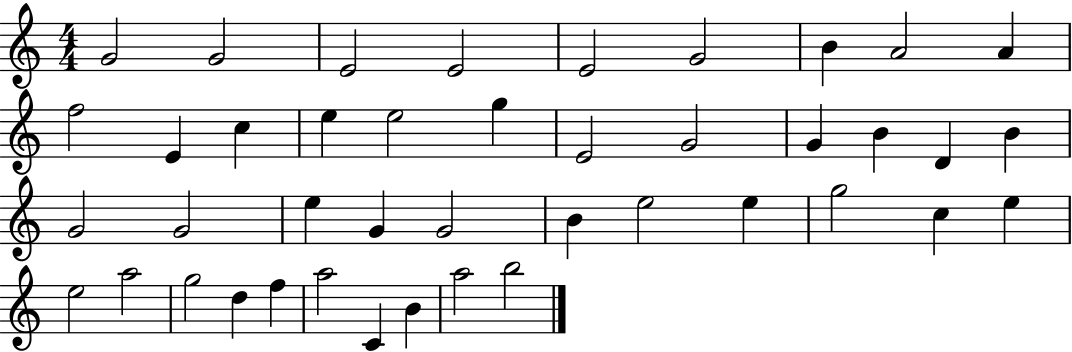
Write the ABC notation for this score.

X:1
T:
M:4/4
L:1/8
K:C
G4 G4 | E4 E4 | E4 G4 | B2 A4 A2 |
f4 E2 c2 | e2 e4 g2 | E4 G4 | G2 B2 D2 B2 |
G4 G4 | e2 G2 G4 | B2 e4 e2 | g4 c2 e2 |
e4 a4 | g4 d2 f2 | a4 C2 B2 | a4 b4 |]